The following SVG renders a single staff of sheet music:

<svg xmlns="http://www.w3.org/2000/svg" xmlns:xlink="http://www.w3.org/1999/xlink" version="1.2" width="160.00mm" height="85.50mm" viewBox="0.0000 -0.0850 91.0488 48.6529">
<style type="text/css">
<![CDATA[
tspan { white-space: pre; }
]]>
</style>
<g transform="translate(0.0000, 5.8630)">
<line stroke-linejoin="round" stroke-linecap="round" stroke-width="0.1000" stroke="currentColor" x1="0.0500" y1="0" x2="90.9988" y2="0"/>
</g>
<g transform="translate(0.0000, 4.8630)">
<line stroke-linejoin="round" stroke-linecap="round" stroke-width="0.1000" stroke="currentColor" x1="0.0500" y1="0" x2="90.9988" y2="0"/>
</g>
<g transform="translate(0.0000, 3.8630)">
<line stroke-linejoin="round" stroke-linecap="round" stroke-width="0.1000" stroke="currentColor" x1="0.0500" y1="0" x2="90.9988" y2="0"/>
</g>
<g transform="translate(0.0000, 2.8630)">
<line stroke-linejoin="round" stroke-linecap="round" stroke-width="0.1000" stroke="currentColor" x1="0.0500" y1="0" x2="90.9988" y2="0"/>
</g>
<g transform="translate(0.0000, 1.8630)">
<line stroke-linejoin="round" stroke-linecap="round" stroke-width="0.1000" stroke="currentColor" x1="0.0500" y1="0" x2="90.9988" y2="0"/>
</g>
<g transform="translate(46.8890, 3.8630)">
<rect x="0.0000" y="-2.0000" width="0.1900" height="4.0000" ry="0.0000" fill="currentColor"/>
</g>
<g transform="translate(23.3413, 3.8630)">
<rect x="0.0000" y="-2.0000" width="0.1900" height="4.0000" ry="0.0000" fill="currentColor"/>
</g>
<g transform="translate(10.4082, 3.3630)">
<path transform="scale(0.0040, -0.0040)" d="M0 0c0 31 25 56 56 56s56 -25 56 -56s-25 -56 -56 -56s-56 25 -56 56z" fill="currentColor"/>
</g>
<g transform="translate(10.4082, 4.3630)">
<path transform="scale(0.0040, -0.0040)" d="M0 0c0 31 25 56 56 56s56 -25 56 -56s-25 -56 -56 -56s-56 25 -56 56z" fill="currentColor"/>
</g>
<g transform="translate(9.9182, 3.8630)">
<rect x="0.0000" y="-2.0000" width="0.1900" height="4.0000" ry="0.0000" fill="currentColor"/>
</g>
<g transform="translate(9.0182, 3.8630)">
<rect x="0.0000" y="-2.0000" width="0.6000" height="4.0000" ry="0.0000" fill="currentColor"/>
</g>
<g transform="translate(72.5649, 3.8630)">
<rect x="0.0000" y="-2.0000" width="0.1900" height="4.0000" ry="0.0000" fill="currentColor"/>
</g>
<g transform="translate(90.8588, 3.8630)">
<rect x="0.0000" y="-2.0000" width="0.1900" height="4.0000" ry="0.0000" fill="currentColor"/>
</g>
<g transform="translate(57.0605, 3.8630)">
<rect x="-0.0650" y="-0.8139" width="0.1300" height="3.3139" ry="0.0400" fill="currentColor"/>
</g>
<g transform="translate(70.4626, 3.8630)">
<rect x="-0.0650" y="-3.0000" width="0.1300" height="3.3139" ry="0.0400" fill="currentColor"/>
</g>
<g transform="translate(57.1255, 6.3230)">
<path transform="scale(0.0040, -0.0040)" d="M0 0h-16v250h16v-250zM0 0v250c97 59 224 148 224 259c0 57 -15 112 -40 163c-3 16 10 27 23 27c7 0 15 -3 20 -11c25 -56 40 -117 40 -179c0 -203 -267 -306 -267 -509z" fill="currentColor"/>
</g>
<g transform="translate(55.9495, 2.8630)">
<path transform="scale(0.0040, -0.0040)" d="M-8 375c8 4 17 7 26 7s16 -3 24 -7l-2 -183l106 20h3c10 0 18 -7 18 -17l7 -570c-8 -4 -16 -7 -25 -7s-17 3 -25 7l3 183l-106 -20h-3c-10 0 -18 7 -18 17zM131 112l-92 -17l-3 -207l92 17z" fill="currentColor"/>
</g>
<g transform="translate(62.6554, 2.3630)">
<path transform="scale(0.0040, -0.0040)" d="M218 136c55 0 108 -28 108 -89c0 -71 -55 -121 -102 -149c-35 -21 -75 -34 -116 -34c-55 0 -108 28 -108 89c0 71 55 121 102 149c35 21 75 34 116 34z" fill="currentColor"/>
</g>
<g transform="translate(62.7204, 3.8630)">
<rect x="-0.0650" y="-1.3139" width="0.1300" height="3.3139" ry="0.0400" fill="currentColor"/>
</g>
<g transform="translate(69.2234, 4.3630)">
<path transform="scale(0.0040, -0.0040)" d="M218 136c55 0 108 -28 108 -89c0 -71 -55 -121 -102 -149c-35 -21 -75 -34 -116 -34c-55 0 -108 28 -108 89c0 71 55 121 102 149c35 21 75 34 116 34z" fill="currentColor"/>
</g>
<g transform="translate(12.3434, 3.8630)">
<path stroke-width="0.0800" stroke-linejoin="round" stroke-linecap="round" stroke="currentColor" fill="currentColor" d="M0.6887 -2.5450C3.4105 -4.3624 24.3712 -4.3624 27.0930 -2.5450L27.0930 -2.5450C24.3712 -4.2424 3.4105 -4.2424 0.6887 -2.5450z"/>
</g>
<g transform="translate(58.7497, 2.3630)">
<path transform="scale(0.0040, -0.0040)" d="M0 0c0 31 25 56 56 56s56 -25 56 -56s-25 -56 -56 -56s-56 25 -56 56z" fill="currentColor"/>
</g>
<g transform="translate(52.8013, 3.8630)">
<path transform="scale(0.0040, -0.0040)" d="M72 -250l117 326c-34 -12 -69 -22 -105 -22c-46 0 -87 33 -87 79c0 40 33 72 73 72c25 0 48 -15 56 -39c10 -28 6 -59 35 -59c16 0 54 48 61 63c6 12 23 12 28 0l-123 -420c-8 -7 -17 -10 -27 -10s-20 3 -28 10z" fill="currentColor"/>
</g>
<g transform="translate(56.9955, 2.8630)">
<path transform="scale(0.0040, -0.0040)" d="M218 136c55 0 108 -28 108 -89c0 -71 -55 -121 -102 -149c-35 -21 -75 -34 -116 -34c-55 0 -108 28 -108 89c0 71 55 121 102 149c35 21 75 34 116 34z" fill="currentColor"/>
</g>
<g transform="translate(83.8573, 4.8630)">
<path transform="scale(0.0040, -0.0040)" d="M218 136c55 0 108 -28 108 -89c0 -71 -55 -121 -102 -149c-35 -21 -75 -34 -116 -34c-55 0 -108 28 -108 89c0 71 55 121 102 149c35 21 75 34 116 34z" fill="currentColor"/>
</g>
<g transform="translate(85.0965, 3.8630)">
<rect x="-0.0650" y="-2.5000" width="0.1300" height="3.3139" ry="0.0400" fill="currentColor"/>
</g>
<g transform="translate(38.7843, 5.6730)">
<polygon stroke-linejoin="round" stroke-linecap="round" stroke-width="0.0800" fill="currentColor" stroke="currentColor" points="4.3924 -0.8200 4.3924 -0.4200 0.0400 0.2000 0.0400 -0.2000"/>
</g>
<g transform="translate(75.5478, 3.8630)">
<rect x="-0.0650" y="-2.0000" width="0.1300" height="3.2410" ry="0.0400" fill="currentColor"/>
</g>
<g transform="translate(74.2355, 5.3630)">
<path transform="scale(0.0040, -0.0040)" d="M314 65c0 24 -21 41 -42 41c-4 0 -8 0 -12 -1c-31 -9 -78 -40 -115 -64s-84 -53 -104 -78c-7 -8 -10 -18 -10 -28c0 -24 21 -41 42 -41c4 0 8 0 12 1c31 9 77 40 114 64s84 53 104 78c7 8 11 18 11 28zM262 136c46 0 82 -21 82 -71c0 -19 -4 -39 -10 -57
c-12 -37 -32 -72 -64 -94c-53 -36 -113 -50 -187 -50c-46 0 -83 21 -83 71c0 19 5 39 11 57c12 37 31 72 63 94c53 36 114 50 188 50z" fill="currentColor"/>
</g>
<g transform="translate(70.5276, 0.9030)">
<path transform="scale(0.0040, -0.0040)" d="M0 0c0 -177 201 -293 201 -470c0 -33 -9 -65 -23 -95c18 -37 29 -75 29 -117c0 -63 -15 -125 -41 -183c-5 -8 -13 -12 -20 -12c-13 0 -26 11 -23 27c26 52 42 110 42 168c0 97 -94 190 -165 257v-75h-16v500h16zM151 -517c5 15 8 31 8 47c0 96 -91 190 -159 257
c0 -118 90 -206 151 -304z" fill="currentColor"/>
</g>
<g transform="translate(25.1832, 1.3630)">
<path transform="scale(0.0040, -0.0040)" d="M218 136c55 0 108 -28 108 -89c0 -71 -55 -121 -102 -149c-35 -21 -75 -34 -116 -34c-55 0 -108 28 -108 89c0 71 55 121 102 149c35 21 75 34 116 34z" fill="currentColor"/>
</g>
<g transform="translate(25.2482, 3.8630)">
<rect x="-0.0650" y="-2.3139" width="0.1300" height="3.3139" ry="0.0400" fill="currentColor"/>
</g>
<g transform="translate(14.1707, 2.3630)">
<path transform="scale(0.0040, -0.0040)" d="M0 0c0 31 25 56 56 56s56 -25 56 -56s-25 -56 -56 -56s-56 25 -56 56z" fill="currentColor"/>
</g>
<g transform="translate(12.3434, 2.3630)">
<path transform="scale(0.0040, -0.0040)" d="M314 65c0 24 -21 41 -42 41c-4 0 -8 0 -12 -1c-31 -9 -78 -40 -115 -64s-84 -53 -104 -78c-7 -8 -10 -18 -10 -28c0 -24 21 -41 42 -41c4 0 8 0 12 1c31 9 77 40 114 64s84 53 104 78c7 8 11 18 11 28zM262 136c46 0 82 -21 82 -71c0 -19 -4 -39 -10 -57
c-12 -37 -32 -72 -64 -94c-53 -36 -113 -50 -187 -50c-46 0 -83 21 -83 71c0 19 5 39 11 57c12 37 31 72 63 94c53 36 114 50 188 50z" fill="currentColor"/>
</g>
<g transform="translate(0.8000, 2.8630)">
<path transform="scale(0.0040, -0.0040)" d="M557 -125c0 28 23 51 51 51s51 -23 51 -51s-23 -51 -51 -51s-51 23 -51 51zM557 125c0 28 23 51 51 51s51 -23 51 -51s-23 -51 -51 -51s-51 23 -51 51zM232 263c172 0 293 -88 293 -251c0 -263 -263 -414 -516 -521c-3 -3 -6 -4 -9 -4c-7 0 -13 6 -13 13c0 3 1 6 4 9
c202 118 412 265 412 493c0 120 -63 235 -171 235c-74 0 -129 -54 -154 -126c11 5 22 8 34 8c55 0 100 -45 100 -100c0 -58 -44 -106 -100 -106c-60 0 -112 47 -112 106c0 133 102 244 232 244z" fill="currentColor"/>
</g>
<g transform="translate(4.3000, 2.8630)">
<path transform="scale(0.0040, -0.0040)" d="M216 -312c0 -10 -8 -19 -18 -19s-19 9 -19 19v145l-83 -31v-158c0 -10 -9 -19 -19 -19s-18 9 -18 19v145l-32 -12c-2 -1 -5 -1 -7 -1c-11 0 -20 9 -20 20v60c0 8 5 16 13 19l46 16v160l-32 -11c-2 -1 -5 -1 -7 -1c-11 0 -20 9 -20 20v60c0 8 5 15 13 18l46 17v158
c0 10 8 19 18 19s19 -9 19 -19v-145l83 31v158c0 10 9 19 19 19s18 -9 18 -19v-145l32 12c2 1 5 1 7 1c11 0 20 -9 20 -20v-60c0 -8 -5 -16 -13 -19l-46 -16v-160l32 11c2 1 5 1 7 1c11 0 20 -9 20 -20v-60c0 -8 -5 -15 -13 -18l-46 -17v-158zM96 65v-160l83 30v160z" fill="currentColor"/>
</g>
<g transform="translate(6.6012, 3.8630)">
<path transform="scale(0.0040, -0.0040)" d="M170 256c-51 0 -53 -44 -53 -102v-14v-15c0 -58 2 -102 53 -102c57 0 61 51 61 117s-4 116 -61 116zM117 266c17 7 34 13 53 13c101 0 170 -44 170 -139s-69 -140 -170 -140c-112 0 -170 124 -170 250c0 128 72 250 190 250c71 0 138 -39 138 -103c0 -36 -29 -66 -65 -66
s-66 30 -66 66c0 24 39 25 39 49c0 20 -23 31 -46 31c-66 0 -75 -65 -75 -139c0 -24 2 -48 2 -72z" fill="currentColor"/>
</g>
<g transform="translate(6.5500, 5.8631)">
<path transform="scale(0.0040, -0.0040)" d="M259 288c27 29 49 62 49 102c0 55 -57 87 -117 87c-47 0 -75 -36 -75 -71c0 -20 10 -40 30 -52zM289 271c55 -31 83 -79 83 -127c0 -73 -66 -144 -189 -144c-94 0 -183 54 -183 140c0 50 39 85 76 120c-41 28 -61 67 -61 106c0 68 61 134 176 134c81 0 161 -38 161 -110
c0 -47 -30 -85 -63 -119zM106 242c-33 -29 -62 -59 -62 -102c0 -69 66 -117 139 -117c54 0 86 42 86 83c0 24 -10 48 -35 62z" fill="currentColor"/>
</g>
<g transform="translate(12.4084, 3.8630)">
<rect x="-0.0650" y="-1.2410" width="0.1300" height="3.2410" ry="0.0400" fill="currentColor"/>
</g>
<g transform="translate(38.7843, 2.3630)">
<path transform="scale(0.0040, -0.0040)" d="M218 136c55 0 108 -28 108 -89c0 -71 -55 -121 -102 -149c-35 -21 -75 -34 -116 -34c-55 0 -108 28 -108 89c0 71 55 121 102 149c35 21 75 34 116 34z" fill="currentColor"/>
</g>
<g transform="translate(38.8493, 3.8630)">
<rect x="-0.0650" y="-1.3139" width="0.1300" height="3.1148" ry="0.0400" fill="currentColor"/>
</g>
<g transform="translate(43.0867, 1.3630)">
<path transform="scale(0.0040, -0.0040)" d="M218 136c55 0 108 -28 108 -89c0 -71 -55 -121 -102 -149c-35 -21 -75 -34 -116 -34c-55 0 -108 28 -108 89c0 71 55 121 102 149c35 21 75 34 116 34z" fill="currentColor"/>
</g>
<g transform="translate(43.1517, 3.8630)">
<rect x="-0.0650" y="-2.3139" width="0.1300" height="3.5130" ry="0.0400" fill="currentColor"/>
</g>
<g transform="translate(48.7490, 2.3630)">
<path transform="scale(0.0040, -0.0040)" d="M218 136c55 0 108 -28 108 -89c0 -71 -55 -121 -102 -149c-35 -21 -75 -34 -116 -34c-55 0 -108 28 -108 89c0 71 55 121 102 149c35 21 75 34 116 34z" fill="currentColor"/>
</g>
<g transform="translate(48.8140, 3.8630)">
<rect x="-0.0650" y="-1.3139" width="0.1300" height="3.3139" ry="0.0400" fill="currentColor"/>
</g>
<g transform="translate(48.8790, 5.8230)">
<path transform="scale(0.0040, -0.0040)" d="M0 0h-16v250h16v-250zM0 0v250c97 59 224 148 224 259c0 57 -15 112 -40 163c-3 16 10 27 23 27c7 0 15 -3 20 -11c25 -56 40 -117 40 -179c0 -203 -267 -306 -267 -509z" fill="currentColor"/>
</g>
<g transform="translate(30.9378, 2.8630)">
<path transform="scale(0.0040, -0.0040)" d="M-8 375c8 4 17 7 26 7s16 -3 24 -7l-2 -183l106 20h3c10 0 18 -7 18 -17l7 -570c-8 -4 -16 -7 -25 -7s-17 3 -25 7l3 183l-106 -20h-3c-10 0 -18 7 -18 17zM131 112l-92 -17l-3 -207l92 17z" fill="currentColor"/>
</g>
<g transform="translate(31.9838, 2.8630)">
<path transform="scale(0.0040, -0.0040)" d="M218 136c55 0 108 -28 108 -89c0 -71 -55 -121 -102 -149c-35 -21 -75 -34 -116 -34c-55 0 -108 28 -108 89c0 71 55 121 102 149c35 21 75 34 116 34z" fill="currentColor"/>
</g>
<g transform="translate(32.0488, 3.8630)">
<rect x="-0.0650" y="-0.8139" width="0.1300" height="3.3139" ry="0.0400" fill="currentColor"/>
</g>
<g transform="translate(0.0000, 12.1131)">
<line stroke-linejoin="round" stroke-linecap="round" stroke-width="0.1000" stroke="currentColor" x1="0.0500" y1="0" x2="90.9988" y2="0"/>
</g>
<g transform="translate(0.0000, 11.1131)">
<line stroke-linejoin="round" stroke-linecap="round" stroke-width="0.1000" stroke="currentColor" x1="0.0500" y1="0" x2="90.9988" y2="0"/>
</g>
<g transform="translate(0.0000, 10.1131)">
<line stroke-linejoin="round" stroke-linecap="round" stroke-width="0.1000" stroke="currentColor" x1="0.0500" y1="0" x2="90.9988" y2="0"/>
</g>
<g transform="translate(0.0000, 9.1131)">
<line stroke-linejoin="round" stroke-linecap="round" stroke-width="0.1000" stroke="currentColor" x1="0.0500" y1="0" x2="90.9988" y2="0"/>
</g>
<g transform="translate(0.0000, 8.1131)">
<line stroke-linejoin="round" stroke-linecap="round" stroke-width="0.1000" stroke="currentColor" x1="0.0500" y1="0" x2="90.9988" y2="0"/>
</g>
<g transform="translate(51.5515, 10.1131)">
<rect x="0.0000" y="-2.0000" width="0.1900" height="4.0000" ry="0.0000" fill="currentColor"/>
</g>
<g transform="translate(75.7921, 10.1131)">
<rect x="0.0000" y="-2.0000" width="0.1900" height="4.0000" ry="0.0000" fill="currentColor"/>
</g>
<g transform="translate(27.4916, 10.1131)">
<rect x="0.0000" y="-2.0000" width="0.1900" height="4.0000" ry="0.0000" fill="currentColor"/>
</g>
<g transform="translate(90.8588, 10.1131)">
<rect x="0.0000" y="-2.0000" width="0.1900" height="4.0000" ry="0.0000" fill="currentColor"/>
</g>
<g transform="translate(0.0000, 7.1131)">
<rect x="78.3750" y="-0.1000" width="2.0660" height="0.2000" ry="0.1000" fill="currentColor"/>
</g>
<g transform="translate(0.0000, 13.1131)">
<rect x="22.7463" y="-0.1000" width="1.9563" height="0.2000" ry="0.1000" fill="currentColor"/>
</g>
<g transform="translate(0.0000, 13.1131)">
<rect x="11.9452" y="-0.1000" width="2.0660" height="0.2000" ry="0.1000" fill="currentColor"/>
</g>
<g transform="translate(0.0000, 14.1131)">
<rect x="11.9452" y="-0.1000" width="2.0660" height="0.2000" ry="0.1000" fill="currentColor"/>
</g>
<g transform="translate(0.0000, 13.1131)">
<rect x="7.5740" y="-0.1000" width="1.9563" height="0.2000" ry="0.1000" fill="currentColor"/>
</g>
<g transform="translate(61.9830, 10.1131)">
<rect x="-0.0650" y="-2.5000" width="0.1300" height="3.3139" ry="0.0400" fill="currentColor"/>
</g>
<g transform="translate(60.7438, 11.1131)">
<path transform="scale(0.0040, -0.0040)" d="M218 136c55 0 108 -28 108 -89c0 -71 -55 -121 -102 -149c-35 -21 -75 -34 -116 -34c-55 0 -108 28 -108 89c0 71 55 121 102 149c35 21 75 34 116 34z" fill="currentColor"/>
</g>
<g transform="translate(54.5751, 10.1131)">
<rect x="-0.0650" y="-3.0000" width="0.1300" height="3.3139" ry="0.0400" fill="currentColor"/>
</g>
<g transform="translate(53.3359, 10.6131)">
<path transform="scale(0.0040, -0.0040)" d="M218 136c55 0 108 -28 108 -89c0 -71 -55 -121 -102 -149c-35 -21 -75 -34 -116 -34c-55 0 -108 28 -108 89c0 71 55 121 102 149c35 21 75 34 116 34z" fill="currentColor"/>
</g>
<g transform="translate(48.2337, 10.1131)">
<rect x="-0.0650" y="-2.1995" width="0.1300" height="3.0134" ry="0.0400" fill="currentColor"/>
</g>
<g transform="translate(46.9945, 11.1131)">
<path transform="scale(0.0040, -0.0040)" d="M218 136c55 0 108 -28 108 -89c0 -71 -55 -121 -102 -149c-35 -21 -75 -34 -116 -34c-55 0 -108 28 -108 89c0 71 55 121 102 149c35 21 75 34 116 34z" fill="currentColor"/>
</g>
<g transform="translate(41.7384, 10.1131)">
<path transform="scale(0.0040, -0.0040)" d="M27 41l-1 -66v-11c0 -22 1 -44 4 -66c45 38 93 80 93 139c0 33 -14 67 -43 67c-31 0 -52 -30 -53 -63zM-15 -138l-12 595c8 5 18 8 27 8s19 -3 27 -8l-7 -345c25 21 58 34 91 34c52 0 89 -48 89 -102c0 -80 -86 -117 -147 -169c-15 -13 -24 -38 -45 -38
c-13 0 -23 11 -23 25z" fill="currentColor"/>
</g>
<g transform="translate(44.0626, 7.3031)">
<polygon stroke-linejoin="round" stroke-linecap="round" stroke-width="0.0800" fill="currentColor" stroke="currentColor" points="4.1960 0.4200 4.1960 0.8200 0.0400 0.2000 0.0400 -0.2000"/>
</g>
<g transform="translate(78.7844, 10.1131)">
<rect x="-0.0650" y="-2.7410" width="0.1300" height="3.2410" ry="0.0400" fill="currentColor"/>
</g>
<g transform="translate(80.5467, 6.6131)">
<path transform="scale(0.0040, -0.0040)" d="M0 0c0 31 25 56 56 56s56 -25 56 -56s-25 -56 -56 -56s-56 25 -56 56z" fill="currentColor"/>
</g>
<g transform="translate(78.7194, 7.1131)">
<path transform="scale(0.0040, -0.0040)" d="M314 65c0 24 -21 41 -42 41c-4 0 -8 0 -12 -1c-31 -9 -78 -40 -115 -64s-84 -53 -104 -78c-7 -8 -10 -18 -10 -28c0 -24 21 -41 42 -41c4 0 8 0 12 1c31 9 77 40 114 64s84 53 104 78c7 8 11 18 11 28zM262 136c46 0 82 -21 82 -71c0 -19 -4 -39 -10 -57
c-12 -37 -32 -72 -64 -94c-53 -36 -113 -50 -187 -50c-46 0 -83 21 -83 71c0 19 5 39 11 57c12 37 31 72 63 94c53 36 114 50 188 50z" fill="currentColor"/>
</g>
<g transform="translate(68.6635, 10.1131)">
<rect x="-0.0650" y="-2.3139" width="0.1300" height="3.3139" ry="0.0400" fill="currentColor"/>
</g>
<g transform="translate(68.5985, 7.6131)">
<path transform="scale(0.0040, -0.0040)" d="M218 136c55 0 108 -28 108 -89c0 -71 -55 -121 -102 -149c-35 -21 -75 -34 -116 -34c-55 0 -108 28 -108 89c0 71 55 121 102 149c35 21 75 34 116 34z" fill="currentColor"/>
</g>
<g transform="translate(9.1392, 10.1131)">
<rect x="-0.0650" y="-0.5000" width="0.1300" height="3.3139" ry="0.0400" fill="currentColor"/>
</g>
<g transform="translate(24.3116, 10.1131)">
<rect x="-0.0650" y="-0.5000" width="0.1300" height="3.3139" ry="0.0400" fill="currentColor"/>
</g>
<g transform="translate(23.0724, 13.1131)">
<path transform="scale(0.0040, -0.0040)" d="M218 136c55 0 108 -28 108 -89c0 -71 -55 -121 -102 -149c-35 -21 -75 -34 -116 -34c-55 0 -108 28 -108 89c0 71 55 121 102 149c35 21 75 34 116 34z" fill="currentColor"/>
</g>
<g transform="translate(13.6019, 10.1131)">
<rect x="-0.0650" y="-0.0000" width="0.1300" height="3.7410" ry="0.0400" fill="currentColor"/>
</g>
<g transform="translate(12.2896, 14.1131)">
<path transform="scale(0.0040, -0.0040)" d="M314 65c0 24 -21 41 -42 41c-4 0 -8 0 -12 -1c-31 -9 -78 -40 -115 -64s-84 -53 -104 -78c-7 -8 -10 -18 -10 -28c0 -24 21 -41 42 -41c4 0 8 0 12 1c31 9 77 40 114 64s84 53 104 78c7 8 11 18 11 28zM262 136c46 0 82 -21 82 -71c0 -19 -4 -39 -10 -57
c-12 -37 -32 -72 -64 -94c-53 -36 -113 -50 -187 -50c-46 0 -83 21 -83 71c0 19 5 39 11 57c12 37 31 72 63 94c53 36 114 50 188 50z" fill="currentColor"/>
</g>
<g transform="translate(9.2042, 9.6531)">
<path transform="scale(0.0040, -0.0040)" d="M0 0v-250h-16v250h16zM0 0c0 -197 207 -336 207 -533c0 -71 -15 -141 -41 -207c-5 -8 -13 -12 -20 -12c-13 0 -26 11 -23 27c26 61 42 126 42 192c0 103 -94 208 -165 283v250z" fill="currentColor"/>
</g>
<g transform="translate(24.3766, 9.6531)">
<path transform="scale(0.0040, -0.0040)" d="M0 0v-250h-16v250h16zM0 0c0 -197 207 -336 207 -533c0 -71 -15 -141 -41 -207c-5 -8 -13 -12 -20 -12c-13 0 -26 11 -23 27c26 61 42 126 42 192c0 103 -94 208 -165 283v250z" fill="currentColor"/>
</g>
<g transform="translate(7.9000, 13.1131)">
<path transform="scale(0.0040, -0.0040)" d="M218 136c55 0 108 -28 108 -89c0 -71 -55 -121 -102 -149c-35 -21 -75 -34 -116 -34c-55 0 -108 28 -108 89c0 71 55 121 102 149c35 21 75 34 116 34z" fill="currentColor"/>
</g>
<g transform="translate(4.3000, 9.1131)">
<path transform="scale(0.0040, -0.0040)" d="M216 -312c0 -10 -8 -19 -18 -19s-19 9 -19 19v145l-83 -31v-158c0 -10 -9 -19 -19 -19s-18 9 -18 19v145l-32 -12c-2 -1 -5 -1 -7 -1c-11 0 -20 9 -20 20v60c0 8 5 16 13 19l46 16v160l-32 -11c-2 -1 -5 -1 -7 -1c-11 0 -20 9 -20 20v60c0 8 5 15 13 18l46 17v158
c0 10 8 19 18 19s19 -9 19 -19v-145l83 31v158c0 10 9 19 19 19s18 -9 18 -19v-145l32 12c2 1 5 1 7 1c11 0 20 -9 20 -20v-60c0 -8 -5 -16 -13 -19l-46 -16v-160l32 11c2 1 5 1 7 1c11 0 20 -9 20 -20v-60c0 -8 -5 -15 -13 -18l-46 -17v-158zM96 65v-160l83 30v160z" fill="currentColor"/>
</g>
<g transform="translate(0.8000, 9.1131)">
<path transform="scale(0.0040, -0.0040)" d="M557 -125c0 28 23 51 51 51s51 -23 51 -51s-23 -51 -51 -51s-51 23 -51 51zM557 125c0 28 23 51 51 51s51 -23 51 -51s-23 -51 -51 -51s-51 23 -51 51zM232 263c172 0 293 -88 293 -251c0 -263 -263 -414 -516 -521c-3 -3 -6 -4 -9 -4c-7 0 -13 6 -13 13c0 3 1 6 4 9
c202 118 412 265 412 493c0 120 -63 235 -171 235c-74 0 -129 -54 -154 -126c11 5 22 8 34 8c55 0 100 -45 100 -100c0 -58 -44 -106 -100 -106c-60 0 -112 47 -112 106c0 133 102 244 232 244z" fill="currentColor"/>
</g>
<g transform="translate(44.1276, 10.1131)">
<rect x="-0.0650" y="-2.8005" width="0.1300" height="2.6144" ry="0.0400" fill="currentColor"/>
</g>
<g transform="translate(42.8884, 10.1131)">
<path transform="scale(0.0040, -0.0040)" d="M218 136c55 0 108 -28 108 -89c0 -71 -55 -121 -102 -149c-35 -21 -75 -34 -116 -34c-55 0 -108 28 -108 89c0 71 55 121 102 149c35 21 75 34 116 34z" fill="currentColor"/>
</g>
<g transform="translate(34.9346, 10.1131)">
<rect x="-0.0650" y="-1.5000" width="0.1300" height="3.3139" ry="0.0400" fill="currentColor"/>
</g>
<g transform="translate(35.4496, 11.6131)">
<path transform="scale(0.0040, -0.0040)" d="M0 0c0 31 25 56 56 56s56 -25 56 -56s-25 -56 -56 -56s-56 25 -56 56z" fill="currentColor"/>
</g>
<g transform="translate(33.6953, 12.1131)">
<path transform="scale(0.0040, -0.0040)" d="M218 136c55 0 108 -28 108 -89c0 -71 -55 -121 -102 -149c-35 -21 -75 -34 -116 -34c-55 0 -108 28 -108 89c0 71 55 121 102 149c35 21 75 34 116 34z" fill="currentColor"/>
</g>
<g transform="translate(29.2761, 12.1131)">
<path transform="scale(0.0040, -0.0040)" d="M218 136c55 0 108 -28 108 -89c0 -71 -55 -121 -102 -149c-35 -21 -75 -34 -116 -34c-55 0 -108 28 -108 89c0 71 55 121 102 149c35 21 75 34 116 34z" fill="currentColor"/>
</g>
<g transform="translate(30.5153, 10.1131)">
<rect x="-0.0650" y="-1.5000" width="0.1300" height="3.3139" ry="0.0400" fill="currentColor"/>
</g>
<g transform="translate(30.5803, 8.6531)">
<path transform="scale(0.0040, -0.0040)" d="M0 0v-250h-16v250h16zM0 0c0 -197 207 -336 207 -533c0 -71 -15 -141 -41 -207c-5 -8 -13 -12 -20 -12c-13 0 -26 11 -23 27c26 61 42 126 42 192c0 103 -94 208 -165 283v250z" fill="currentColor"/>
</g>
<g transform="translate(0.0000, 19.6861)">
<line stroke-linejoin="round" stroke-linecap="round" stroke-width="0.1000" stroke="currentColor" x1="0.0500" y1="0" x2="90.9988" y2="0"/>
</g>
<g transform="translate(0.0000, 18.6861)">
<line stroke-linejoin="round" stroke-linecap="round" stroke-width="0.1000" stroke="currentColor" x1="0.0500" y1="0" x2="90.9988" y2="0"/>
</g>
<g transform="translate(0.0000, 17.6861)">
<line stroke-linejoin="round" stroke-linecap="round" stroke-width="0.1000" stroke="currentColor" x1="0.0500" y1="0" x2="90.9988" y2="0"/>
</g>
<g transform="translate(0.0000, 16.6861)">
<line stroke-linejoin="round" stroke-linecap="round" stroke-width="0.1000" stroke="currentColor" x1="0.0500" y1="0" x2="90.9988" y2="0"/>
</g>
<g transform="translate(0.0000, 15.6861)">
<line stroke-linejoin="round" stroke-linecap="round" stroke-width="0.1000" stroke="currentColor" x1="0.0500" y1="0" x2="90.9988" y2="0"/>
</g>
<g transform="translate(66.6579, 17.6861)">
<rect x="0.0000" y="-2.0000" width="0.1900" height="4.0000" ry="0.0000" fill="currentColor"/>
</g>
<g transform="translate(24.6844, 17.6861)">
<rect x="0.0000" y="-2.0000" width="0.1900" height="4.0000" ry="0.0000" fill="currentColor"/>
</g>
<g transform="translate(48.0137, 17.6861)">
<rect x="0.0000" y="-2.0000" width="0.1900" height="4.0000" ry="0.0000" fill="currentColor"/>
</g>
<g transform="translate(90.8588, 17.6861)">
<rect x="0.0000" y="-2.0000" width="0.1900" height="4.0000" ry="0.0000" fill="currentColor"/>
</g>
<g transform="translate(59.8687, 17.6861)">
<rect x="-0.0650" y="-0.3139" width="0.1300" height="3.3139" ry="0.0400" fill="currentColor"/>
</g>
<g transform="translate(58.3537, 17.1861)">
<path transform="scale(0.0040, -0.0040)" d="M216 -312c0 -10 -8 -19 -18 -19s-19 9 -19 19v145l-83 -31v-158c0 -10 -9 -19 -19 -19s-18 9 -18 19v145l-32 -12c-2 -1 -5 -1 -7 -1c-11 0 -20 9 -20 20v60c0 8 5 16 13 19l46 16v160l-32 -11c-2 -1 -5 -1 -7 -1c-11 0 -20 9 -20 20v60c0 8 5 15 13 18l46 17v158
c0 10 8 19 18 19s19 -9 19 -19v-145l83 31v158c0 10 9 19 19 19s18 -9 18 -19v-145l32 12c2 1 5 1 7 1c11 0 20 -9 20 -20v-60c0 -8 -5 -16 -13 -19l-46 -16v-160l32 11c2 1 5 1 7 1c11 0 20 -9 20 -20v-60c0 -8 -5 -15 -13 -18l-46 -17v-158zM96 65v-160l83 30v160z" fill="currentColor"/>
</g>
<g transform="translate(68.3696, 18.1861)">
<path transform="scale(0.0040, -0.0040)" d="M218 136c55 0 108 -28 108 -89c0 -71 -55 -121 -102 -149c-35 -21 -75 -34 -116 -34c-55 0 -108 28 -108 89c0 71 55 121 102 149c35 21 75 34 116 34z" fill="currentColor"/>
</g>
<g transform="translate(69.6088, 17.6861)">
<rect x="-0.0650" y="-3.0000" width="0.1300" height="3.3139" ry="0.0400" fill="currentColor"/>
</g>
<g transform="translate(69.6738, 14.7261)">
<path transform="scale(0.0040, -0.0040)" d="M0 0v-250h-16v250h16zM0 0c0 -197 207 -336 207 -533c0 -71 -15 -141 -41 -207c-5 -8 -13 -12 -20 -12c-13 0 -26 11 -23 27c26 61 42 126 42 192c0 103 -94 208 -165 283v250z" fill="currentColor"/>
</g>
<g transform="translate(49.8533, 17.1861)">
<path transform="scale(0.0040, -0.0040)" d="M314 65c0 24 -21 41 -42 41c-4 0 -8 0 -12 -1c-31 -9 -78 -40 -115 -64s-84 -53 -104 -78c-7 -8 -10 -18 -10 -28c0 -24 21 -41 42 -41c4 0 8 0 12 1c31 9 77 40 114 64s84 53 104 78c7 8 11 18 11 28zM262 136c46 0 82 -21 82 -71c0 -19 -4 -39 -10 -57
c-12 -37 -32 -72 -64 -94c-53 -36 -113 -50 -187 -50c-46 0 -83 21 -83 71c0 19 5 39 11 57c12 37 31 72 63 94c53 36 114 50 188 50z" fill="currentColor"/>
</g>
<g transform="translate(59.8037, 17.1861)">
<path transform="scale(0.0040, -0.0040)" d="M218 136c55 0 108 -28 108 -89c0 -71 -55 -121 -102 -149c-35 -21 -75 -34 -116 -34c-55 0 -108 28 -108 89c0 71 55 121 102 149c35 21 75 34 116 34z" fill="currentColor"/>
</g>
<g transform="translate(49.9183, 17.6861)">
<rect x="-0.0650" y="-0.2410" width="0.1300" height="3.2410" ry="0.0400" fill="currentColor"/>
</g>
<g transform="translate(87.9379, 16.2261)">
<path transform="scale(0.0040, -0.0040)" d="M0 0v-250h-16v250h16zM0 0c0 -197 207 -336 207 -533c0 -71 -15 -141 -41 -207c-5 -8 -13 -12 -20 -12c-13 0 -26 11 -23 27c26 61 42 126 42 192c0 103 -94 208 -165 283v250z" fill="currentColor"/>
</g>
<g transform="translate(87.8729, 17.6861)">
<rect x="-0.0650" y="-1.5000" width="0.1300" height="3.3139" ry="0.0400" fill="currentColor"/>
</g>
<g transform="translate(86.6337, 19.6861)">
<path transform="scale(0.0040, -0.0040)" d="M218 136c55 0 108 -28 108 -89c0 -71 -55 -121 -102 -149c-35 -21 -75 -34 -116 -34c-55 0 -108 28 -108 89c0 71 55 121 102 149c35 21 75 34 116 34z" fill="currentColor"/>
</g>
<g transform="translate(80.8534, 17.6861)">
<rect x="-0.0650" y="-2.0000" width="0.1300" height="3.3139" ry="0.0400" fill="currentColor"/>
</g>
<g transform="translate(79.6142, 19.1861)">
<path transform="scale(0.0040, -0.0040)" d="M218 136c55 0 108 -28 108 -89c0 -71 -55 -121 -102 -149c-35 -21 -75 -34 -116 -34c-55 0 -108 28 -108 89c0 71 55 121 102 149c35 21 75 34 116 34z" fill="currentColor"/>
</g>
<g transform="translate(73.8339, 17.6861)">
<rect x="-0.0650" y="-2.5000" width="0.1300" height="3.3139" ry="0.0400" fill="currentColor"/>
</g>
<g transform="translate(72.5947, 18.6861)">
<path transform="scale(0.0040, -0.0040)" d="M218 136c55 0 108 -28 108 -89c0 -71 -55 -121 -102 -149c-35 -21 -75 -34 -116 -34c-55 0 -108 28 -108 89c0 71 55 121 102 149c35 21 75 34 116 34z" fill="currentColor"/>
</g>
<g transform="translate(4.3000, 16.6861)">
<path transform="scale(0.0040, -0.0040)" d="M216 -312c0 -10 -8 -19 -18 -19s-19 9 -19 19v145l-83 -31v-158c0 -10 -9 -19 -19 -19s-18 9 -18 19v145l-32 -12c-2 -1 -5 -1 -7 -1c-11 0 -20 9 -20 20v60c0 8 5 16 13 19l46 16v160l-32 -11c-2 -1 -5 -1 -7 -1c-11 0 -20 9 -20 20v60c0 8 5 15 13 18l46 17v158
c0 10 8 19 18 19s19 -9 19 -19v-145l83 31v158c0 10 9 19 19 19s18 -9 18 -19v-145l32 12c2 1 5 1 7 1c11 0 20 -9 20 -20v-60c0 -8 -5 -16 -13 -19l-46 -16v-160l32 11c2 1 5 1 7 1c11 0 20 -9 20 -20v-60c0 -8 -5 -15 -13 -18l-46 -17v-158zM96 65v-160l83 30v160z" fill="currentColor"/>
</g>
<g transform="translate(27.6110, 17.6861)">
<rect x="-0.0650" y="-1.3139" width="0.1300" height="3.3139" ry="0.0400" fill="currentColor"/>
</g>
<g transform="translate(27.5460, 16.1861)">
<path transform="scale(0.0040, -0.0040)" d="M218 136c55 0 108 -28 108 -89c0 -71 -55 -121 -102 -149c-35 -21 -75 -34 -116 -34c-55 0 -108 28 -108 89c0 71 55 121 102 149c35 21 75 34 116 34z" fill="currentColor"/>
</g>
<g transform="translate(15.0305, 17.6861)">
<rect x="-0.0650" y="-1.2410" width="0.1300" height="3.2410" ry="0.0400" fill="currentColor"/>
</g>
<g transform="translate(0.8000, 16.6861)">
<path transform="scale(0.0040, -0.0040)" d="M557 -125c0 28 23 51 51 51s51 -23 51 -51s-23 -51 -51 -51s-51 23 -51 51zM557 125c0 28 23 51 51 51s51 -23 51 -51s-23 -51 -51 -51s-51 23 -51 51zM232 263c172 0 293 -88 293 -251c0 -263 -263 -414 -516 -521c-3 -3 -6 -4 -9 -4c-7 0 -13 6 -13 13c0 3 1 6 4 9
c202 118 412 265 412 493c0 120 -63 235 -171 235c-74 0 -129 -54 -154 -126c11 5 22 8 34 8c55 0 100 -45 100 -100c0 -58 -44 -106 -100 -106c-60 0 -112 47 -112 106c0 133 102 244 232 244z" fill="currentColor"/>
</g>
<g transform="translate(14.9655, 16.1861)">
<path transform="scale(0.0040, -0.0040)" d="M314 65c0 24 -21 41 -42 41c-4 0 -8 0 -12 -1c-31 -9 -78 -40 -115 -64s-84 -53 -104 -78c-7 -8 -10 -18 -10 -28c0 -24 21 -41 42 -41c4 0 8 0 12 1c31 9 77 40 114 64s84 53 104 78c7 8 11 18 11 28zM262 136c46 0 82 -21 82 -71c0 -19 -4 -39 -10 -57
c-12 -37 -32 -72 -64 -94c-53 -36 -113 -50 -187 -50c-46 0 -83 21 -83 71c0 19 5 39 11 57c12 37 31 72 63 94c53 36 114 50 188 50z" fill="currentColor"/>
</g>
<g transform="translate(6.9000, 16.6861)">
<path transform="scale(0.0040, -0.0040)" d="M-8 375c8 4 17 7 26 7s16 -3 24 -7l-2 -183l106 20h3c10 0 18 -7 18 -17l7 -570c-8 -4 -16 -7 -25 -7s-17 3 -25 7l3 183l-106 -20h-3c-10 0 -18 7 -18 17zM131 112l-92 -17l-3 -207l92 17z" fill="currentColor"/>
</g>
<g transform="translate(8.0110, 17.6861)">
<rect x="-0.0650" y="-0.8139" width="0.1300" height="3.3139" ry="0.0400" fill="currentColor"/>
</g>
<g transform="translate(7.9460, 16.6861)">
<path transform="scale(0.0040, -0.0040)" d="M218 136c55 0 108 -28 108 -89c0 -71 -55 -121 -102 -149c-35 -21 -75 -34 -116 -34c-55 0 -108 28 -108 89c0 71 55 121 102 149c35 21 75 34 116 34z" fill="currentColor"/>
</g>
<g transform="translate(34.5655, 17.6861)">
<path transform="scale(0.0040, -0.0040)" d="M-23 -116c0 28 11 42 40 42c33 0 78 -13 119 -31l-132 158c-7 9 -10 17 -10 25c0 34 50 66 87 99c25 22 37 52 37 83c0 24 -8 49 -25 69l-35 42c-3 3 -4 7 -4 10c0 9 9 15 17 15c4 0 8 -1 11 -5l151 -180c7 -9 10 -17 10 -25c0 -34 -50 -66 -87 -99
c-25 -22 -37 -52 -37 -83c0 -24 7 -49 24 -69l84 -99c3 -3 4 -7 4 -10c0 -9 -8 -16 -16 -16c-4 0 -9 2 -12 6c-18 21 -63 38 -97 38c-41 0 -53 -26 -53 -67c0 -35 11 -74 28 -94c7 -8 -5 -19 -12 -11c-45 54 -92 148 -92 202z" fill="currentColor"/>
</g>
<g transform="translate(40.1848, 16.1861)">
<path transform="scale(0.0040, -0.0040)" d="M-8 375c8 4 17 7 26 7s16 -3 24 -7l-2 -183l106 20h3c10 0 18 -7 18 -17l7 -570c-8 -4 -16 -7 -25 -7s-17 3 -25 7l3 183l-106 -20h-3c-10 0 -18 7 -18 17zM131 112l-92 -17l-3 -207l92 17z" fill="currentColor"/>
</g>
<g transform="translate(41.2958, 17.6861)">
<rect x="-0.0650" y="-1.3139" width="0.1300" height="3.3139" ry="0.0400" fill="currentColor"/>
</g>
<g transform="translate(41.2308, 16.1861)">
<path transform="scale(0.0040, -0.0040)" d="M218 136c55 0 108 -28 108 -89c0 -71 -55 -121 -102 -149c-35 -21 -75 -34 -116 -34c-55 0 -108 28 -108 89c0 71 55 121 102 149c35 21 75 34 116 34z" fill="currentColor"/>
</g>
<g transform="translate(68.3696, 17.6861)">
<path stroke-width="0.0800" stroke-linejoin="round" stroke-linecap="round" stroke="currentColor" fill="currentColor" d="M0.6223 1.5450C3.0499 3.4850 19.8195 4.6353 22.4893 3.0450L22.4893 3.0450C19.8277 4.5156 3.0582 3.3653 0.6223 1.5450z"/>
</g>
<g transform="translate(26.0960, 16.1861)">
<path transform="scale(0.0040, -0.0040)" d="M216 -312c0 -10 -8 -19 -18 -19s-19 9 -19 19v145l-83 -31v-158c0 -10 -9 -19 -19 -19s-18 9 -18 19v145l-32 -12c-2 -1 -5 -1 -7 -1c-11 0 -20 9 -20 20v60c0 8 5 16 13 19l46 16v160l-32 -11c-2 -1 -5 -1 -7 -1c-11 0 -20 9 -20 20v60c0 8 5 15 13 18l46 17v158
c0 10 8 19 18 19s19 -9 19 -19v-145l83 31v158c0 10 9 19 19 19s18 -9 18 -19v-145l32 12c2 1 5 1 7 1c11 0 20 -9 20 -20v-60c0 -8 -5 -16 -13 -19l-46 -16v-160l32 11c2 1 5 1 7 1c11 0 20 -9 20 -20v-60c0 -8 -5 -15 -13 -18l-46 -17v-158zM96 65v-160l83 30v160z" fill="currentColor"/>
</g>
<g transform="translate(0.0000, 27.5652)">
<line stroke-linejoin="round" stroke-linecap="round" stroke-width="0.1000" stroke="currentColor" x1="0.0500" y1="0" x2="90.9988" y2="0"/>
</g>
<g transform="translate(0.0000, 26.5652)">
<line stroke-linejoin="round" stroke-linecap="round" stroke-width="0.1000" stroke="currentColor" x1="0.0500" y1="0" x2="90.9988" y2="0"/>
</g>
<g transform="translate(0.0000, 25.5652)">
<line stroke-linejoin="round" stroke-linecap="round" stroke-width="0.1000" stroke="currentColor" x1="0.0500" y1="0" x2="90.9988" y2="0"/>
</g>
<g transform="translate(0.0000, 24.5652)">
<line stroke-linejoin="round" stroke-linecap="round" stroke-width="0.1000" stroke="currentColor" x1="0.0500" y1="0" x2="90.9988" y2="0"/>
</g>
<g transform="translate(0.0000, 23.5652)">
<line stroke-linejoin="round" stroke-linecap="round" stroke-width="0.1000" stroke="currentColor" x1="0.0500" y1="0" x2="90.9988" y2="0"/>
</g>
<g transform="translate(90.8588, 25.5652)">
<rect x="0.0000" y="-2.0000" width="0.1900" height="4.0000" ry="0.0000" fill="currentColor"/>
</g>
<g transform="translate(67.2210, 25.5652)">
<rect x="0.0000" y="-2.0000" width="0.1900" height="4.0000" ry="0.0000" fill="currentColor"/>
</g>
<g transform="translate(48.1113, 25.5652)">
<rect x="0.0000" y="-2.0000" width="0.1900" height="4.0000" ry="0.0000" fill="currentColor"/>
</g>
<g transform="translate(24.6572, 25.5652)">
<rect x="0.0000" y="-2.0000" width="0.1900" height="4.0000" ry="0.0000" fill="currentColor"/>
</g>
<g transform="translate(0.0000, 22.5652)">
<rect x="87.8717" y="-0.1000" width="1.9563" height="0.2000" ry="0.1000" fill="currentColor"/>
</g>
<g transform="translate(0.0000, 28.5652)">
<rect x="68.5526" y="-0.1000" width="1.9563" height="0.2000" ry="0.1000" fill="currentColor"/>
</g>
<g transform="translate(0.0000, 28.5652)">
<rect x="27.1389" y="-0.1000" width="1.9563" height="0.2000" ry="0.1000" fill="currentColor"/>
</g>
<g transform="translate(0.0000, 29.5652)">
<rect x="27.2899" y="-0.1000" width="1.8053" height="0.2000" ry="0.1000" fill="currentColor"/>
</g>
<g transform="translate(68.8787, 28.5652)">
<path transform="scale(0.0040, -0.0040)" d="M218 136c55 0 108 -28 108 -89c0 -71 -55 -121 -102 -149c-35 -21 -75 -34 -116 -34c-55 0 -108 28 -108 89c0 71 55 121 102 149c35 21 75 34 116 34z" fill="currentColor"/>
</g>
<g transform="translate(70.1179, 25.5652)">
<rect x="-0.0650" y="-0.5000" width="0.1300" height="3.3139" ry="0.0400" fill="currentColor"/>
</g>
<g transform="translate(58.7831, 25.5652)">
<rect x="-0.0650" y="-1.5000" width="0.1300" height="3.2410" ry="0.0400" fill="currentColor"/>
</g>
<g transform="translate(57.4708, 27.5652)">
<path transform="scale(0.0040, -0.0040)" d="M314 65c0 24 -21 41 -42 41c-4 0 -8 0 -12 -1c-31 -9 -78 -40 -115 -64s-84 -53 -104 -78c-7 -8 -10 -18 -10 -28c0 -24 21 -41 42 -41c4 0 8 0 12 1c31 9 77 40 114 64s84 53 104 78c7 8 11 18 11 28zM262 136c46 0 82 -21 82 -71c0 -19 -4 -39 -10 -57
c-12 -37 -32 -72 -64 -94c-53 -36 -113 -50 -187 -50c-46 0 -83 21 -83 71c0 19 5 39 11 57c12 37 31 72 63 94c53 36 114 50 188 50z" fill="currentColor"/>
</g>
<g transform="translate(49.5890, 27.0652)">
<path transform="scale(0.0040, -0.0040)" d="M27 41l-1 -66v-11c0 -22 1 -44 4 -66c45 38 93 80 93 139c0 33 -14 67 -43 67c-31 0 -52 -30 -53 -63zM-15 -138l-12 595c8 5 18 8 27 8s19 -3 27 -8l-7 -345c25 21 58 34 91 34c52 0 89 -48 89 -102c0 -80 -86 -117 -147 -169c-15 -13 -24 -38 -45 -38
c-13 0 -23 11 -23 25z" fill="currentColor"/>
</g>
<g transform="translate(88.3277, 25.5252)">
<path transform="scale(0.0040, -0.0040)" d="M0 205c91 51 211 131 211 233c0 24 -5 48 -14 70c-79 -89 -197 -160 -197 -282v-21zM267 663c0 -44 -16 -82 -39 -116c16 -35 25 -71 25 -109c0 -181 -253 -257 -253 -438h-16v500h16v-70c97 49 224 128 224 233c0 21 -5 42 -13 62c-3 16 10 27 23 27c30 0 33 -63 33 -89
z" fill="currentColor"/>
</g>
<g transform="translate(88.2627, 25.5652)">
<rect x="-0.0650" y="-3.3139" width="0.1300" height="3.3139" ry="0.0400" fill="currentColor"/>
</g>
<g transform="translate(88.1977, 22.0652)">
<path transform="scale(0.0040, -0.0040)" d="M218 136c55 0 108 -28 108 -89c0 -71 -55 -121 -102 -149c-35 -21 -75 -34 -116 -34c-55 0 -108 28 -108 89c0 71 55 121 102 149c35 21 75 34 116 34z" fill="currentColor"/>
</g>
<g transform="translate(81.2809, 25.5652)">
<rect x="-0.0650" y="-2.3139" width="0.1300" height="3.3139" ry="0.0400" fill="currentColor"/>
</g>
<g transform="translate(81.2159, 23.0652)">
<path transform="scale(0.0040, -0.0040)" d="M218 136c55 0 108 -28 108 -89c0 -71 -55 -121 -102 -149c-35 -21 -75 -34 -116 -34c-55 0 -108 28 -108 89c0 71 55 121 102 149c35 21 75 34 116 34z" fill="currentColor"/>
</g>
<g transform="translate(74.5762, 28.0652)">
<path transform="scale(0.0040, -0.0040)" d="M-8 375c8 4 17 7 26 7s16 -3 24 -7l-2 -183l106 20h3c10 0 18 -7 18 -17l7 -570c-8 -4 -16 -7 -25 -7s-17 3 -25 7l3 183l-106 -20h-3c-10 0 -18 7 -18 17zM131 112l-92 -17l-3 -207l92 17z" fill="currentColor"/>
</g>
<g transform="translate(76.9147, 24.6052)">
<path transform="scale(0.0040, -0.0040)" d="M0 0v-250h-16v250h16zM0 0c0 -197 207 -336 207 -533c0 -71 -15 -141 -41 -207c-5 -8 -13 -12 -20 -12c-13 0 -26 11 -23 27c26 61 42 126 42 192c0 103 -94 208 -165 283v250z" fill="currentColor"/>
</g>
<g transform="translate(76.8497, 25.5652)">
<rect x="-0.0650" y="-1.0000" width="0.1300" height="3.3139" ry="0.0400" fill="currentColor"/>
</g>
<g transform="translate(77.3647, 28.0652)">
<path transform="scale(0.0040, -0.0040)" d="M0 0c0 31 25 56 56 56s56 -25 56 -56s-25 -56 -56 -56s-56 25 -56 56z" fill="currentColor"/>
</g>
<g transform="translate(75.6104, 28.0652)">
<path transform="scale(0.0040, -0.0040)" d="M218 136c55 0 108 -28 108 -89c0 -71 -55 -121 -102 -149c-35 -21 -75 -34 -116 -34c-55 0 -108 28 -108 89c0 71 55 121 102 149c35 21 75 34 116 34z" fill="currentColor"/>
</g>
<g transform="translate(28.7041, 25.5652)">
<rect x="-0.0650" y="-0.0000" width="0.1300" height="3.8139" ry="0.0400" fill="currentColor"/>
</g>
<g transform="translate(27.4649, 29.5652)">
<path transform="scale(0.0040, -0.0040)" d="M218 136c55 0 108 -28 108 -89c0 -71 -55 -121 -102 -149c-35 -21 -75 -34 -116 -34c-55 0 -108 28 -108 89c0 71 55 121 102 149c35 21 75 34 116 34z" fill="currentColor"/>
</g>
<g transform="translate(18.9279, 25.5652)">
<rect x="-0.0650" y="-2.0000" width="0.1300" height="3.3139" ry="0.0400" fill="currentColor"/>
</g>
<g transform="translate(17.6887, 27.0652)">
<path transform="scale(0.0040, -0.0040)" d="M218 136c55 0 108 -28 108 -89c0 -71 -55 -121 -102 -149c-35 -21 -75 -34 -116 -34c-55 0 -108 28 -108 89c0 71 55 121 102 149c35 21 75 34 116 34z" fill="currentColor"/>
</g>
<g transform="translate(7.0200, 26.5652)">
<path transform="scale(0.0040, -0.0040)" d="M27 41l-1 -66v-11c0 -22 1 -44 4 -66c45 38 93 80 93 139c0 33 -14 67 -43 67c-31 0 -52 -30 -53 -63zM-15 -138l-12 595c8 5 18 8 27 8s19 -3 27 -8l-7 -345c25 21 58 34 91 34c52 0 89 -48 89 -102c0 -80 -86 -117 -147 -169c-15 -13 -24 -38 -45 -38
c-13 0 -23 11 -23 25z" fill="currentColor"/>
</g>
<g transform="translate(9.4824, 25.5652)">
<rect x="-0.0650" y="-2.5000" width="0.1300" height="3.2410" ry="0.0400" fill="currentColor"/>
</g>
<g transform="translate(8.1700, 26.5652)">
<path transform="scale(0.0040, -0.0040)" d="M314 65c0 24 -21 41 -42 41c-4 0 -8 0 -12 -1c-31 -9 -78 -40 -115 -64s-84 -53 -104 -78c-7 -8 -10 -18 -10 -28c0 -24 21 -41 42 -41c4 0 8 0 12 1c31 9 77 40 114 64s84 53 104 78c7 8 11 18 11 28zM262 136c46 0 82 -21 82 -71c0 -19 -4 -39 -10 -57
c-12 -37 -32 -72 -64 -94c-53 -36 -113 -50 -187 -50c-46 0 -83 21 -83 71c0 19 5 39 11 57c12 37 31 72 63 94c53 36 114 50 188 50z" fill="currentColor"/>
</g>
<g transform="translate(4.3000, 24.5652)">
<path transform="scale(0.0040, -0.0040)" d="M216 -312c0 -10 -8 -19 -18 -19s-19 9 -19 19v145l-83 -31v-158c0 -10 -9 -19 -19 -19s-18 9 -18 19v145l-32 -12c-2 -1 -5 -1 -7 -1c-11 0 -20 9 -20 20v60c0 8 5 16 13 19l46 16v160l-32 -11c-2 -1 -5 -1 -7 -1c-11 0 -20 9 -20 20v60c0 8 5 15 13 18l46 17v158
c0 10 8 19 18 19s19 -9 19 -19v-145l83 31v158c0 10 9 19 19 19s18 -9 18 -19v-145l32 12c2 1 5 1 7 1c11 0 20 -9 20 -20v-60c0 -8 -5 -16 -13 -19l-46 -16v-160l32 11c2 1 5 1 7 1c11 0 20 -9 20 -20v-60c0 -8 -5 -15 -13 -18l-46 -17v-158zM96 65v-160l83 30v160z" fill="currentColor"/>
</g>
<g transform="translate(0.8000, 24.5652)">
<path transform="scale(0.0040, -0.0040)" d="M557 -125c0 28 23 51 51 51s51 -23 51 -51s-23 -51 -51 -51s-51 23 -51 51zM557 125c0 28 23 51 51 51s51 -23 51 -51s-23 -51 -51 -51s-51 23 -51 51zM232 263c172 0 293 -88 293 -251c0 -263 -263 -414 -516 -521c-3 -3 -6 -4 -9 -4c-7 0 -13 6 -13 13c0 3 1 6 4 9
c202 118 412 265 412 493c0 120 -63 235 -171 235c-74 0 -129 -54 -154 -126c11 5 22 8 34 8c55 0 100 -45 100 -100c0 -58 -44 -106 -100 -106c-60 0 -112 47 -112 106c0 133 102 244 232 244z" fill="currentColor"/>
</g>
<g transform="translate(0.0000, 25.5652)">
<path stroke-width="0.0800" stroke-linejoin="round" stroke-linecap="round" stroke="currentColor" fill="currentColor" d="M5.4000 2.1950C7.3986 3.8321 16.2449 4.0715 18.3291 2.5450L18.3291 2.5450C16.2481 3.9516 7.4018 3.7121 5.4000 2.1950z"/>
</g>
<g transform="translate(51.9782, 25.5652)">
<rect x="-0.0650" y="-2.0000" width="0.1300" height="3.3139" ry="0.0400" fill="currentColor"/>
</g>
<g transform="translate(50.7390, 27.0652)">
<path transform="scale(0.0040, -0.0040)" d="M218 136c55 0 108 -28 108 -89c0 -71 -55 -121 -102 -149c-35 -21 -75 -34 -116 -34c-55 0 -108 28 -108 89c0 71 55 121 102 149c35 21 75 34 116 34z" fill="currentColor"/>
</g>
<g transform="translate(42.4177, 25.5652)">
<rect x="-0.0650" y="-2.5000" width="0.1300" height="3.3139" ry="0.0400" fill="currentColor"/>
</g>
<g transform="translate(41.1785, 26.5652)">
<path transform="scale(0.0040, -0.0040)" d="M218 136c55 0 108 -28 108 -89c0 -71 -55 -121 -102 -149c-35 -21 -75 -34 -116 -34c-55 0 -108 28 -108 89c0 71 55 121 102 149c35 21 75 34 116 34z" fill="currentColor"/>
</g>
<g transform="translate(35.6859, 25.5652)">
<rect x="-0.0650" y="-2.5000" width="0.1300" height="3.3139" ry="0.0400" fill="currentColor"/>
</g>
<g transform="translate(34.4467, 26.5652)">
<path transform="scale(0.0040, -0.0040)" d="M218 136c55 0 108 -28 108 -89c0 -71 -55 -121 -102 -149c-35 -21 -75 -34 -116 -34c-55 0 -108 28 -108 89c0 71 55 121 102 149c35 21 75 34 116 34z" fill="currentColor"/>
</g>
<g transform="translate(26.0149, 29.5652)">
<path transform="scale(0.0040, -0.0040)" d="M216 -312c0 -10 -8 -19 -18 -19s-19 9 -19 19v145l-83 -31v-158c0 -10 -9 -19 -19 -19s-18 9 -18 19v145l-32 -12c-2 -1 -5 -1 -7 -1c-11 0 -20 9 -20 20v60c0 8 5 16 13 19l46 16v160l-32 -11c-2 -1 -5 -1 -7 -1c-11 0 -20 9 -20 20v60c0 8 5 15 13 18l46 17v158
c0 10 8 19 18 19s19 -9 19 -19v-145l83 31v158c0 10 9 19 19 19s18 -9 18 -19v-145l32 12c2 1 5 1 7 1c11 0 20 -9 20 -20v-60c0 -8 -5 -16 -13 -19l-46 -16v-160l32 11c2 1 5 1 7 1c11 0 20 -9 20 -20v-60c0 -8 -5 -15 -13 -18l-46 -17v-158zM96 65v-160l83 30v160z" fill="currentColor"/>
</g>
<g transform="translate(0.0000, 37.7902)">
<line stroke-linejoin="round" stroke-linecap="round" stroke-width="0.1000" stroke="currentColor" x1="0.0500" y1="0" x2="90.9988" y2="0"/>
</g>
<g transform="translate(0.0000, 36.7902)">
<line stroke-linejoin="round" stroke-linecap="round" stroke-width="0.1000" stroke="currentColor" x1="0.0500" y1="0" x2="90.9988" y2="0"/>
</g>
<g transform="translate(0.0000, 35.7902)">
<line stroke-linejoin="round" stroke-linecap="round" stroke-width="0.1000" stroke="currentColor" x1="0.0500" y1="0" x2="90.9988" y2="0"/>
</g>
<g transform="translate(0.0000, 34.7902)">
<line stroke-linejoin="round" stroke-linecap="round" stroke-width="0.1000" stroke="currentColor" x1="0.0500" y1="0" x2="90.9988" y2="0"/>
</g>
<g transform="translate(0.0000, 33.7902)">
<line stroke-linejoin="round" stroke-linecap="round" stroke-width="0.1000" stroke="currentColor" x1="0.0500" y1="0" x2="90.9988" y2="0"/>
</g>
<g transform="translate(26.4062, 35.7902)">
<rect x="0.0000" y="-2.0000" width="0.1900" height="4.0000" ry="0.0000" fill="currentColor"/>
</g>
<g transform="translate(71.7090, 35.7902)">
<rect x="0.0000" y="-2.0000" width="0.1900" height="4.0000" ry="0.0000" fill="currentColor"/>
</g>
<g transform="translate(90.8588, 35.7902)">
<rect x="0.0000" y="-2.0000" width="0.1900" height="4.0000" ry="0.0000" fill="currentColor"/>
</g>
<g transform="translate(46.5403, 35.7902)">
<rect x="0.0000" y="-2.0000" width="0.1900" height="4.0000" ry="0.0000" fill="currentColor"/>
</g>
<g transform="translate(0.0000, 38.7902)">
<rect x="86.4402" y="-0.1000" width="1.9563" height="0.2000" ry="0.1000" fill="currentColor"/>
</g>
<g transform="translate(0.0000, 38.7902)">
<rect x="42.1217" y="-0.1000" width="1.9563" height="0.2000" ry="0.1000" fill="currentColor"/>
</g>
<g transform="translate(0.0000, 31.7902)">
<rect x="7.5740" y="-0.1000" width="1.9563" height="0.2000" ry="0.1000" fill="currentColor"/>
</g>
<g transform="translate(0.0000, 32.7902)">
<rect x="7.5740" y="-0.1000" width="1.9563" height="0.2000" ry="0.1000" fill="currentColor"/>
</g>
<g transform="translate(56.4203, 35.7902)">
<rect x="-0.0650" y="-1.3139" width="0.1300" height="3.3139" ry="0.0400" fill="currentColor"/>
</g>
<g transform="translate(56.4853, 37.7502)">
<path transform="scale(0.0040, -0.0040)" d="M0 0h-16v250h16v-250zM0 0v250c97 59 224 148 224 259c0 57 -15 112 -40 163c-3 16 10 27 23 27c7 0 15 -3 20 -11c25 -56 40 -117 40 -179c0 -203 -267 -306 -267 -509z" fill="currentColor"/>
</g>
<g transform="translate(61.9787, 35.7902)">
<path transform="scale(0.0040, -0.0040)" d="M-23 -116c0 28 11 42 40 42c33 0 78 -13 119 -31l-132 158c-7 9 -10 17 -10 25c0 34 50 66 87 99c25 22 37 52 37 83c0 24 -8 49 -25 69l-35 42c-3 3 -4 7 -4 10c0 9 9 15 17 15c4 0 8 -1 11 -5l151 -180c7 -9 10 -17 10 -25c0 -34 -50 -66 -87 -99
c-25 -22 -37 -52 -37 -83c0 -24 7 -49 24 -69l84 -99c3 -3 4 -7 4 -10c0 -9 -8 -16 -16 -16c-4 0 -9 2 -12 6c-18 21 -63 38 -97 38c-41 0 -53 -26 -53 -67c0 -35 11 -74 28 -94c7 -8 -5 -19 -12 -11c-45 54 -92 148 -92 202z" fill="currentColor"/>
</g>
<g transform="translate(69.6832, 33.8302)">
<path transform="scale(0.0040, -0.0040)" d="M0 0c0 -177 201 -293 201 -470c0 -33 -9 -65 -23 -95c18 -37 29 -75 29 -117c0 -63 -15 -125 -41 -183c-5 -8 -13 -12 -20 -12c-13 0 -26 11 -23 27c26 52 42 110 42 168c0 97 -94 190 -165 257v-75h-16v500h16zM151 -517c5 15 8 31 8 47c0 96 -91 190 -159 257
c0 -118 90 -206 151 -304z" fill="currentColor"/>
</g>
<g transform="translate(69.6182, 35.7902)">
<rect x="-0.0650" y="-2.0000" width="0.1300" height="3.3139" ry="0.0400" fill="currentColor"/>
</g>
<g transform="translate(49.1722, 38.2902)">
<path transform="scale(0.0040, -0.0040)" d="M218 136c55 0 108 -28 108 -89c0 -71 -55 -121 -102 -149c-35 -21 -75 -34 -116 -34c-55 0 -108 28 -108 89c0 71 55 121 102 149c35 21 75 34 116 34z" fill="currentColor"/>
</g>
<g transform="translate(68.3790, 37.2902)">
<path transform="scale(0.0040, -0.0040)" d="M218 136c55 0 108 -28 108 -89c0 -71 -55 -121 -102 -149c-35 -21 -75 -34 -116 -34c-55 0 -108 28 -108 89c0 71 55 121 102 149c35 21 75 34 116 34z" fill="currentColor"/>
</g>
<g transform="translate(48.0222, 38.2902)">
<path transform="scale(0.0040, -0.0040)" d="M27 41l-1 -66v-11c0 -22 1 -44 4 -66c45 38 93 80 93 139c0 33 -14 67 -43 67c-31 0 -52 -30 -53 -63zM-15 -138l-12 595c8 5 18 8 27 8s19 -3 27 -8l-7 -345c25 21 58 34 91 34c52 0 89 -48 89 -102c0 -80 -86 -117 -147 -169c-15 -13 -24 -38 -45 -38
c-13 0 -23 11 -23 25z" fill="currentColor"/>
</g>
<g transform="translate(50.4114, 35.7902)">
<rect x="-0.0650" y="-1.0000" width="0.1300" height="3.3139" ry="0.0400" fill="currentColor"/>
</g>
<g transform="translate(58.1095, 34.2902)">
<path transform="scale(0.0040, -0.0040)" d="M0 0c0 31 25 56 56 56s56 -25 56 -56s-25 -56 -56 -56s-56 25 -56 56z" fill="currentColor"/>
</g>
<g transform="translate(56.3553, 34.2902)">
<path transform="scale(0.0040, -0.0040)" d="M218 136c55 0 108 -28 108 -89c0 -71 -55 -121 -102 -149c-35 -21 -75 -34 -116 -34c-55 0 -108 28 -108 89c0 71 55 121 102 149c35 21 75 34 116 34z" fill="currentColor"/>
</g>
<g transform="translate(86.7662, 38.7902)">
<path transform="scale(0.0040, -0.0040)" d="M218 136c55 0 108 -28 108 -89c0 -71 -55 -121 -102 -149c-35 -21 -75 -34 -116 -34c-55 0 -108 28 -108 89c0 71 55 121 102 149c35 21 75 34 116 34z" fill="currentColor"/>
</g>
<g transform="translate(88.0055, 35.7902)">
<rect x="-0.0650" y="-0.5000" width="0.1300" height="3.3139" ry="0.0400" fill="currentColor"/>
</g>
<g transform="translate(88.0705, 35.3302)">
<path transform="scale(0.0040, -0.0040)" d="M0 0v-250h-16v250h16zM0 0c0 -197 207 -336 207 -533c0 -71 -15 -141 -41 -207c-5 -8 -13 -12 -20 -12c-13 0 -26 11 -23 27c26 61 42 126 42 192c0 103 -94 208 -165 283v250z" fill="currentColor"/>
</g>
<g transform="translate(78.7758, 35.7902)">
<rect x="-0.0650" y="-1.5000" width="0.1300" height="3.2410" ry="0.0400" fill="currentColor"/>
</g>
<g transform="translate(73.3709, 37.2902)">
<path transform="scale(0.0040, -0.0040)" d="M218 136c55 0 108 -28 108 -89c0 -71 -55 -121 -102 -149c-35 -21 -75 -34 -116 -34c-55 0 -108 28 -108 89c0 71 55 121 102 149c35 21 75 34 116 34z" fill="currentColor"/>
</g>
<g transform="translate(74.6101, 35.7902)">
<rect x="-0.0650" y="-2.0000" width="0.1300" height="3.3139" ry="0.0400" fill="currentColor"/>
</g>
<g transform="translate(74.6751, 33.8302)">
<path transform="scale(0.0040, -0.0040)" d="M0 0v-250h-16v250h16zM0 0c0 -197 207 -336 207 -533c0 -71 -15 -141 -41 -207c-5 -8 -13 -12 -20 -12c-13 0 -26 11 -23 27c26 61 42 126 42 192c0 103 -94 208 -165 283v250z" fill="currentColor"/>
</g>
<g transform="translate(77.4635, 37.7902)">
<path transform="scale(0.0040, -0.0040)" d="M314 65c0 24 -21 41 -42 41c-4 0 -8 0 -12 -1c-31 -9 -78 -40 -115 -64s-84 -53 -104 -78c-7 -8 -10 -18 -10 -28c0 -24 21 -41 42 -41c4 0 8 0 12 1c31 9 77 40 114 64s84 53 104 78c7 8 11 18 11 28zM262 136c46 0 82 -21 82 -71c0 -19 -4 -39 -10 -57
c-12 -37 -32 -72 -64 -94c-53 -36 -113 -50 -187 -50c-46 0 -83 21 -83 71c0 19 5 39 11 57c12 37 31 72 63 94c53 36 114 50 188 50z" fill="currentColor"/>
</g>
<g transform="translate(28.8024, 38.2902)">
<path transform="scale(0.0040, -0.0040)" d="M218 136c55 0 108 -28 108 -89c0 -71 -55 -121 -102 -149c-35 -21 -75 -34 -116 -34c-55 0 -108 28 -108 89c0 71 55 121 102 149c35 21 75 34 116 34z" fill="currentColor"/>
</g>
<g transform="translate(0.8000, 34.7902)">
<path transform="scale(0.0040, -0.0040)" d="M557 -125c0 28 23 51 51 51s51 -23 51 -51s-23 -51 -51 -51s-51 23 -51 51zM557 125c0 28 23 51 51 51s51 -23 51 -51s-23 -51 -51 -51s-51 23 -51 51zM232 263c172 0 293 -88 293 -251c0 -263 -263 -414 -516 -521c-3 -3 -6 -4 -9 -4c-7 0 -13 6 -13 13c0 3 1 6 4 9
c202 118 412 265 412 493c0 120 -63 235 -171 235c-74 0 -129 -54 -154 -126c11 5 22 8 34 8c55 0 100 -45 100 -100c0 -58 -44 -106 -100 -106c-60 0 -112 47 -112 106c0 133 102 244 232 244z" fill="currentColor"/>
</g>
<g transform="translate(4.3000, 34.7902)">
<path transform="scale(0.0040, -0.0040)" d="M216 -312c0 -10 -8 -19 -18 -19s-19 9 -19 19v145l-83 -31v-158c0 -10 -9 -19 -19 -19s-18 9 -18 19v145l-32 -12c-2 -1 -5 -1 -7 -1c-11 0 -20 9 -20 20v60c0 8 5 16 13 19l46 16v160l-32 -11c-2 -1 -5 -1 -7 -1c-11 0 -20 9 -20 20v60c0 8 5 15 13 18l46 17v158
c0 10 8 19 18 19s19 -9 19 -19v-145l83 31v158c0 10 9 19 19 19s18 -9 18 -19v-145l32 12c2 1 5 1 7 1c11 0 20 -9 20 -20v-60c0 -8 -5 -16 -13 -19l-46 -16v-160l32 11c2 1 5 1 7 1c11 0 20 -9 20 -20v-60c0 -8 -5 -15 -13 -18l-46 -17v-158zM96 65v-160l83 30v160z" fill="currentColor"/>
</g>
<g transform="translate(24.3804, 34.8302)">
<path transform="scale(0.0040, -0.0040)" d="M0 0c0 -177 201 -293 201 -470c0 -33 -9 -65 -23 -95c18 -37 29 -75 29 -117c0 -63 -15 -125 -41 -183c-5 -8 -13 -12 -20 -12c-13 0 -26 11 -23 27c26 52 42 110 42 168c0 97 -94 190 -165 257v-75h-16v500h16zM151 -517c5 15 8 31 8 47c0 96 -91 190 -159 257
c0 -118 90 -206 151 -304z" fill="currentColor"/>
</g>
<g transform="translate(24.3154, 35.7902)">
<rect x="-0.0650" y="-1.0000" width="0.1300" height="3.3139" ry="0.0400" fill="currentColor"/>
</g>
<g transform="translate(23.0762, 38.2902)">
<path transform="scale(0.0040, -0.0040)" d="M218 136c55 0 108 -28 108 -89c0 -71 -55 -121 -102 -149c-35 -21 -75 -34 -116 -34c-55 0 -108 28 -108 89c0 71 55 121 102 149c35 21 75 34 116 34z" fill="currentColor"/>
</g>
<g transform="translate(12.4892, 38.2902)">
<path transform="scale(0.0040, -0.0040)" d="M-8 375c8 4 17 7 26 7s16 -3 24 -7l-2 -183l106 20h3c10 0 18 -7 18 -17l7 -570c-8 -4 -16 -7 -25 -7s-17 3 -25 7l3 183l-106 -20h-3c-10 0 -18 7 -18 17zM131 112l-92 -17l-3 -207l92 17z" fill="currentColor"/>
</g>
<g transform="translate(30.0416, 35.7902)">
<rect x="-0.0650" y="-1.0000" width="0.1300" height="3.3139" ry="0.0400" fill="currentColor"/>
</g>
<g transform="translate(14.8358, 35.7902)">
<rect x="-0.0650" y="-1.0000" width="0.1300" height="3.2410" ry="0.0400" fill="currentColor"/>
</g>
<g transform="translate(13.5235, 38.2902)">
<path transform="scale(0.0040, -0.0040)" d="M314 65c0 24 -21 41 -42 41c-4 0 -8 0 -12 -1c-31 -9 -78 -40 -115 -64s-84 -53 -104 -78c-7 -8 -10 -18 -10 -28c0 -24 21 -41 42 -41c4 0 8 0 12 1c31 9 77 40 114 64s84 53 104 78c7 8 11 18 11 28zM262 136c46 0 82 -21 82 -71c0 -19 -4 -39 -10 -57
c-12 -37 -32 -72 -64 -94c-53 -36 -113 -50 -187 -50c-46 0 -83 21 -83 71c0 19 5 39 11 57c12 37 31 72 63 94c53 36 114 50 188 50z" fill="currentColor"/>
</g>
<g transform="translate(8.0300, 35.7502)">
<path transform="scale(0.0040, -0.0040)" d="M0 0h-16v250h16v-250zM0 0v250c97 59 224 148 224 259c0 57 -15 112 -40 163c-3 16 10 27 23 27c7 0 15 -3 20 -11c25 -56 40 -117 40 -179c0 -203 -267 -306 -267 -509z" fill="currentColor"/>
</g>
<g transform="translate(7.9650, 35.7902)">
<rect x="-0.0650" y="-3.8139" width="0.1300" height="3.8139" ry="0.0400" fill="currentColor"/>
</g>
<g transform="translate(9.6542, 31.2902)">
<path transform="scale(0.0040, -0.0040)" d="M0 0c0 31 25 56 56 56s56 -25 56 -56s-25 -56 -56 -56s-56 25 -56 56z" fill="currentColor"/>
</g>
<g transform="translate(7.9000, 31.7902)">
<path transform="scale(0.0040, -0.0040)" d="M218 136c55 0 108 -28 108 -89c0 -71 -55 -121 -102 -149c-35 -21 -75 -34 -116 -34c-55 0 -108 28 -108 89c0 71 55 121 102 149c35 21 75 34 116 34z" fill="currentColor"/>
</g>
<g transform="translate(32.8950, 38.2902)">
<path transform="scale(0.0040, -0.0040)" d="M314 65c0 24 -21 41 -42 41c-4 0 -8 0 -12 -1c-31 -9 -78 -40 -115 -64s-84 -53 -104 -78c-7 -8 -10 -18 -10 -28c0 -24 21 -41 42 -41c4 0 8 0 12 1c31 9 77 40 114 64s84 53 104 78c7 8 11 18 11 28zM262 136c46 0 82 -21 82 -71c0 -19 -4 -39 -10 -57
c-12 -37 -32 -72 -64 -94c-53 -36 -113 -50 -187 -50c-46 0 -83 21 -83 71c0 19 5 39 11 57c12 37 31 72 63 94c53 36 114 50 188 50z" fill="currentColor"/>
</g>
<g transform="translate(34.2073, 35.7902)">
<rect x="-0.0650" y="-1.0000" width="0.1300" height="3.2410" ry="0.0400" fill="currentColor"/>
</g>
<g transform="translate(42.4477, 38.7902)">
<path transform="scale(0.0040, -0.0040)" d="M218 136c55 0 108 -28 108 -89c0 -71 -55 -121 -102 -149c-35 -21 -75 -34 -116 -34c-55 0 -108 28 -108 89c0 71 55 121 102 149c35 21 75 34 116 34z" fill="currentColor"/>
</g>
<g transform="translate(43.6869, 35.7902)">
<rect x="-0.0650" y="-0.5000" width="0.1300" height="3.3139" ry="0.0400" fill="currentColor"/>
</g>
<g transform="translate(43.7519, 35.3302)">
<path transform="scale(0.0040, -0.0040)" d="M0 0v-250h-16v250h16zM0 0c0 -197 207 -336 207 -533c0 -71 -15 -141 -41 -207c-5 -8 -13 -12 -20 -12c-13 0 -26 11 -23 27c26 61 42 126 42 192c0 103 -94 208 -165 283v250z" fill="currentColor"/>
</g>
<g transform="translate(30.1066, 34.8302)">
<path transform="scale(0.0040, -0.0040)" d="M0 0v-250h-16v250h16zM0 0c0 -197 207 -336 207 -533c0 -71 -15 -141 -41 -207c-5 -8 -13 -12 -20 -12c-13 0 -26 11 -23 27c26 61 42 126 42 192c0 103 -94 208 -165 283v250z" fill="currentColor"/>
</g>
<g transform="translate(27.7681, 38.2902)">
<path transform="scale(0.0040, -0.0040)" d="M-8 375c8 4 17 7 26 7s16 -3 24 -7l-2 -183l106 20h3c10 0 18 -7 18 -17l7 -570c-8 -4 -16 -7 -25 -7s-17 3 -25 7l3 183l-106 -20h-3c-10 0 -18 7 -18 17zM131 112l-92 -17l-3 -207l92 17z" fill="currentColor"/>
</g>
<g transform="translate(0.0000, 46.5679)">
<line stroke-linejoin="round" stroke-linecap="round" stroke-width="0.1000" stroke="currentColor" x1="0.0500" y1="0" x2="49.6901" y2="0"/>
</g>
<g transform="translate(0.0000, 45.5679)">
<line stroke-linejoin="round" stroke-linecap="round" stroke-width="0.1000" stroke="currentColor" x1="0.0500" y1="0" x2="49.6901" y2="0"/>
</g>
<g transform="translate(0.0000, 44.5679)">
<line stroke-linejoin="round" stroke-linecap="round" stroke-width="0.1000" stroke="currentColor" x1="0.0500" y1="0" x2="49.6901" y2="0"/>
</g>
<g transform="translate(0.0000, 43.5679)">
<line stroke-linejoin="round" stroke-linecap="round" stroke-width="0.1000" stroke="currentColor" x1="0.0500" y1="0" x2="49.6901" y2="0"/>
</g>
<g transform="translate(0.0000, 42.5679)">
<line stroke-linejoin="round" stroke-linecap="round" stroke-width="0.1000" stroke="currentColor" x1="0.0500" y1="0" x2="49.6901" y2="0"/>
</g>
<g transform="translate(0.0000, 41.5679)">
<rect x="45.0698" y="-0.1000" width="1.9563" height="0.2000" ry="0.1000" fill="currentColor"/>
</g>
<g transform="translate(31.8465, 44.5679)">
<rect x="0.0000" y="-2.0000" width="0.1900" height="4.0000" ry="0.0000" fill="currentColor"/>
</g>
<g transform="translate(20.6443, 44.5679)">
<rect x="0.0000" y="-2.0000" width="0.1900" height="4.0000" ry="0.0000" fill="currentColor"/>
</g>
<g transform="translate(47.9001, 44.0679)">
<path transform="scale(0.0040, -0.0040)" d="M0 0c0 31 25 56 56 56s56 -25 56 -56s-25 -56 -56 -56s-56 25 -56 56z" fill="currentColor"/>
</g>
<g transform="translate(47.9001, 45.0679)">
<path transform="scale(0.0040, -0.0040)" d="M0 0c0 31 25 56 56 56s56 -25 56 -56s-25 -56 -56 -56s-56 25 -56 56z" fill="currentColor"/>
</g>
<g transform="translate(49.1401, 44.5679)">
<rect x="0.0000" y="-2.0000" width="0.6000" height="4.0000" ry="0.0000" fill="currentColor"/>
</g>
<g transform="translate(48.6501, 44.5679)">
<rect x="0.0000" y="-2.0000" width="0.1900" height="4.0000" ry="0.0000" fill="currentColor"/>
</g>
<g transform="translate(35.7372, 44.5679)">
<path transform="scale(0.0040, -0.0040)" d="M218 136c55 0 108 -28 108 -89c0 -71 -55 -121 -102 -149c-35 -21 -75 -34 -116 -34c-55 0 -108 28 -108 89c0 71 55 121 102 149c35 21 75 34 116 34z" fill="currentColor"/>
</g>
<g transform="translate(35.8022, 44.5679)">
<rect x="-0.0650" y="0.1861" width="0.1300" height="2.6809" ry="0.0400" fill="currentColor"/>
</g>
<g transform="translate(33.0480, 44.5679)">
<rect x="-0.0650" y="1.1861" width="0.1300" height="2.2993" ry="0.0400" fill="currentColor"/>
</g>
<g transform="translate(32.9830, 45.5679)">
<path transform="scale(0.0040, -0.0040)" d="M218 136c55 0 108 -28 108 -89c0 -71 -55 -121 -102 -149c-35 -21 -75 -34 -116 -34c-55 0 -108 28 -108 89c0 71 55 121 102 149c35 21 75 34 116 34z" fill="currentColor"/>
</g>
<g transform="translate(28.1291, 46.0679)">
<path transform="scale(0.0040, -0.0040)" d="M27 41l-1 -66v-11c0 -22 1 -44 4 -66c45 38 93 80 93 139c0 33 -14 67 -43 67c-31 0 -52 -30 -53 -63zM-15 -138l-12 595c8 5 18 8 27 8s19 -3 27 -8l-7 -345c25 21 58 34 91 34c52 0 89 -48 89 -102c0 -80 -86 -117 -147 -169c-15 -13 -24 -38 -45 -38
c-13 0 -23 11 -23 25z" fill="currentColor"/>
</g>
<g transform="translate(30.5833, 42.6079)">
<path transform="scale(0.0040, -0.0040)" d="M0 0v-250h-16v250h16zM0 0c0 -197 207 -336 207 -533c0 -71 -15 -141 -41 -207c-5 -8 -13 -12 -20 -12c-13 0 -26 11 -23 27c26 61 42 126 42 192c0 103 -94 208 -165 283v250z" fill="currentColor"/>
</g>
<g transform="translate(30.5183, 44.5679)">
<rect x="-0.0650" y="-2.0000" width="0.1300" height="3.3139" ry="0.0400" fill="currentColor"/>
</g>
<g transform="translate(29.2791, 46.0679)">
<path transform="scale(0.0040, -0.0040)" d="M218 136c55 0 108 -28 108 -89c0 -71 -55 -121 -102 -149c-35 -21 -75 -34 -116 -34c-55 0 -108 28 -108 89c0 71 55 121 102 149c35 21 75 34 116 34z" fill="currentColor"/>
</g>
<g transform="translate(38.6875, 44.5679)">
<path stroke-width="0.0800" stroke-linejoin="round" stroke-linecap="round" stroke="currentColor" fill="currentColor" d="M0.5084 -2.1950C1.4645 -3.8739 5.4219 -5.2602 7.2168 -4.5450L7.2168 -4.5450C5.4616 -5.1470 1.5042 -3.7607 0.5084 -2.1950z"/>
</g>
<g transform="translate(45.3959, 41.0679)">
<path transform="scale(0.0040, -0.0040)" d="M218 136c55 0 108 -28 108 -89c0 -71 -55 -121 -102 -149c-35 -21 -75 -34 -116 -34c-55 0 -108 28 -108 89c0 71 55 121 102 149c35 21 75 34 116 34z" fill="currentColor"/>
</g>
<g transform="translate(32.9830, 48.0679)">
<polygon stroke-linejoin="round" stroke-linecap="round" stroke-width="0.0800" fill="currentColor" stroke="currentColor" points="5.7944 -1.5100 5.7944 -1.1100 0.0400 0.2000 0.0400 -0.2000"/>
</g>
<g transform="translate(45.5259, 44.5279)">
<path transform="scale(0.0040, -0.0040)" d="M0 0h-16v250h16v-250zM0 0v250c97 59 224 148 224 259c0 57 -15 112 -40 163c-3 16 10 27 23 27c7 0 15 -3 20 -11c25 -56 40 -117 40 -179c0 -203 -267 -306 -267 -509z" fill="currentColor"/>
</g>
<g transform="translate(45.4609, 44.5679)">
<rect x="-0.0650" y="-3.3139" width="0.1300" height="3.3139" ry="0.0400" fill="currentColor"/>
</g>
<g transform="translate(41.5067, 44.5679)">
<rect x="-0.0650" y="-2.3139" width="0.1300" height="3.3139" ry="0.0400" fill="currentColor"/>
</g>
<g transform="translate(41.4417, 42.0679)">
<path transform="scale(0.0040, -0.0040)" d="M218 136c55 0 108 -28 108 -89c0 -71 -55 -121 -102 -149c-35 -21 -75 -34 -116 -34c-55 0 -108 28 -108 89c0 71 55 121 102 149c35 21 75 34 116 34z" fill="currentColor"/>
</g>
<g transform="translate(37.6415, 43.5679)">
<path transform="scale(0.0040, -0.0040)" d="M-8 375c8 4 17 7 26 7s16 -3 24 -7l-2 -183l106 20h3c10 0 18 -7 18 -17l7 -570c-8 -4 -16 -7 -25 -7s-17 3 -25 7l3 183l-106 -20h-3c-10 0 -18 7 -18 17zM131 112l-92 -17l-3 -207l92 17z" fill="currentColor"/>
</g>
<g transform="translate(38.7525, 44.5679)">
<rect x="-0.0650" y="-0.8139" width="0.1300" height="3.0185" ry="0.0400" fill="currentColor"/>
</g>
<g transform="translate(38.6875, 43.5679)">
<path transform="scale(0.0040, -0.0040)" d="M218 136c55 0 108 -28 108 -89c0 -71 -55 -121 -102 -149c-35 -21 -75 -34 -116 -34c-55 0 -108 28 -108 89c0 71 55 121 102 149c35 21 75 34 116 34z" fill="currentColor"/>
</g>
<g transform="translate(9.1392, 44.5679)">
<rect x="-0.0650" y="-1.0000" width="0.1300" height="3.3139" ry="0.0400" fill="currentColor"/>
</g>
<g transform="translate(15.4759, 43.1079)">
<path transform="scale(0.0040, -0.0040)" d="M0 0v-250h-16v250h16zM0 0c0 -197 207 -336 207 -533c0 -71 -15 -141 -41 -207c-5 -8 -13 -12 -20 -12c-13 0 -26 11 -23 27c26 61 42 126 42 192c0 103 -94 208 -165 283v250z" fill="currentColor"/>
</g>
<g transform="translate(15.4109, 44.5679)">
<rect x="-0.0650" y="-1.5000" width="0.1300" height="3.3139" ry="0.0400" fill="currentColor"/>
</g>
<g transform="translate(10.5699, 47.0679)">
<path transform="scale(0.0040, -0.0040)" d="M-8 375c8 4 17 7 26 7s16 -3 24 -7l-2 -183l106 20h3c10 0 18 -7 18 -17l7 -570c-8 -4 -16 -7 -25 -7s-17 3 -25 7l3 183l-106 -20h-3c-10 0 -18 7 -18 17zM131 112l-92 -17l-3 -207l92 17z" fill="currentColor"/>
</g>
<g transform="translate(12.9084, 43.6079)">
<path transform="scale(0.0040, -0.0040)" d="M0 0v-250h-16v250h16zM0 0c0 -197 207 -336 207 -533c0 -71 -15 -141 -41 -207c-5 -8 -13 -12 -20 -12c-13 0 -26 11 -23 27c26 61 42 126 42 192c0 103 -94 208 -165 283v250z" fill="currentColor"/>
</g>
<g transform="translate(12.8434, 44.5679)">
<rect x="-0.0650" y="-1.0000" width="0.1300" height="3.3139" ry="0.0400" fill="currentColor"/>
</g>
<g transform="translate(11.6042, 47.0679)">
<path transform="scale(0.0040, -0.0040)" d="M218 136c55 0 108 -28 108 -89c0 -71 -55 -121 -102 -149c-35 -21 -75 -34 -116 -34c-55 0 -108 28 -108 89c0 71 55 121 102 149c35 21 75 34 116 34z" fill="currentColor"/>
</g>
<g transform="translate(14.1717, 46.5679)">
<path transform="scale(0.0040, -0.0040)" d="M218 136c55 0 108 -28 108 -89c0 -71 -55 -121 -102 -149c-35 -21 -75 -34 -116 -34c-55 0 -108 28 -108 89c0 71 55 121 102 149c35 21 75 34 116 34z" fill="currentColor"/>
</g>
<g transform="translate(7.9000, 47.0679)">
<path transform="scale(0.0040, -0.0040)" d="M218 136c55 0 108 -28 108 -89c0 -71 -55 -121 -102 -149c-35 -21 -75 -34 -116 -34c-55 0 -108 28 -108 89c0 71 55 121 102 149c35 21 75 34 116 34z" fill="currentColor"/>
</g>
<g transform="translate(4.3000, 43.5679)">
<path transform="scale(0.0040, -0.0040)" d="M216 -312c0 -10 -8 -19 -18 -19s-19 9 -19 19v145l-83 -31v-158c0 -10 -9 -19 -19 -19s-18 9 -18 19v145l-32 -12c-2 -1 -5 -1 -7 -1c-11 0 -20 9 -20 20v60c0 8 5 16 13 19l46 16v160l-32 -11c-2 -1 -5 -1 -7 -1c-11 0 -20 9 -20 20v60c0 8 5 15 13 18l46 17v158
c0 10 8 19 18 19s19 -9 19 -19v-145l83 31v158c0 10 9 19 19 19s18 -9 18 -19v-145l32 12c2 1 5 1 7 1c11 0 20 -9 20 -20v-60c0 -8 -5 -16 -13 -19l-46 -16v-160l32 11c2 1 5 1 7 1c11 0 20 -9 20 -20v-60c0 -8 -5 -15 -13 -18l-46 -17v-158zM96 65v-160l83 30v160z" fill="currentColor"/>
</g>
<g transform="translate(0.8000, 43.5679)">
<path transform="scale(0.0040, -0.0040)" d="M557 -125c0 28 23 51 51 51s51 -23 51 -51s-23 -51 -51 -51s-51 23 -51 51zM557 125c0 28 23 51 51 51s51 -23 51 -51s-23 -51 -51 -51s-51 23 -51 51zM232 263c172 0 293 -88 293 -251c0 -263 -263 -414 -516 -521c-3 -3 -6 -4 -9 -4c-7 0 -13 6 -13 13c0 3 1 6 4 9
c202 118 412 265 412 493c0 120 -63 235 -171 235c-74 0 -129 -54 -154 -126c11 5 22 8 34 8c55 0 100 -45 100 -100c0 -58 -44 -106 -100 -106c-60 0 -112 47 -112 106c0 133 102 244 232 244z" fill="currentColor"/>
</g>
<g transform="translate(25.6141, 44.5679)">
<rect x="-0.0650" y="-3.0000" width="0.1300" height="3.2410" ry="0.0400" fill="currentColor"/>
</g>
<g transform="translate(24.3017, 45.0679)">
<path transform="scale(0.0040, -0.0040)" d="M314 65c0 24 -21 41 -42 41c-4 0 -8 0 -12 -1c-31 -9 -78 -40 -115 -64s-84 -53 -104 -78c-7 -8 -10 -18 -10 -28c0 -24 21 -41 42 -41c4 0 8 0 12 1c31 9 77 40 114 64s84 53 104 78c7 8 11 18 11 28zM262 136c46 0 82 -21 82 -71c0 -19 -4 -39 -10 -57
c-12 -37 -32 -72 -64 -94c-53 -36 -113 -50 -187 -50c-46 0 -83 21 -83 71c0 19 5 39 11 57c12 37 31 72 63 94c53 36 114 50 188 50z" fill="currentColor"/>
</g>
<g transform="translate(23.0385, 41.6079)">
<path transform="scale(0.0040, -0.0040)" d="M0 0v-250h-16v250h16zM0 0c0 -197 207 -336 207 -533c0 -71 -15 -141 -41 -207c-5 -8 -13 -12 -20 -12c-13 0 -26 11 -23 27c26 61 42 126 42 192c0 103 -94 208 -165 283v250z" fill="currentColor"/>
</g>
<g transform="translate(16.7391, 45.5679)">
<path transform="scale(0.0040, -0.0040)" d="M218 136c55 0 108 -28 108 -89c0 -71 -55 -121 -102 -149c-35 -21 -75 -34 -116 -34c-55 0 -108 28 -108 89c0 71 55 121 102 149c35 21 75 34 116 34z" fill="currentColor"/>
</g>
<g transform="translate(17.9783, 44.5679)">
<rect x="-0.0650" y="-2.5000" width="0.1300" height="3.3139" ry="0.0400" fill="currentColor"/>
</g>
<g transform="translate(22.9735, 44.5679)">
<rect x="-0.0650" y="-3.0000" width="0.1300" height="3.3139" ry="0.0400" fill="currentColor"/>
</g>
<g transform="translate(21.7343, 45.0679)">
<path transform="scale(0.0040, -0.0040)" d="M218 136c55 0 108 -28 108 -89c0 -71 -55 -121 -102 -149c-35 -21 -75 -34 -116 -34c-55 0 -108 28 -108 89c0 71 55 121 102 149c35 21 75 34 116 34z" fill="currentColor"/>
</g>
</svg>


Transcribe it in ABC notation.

X:1
T:
M:6/8
L:1/8
K:G clef=bass
|: (G,6 | B,2 =F,2 G,) B, | G, z =F,3/2 G,2 C,/2 | A,,4 B,,2 |
E,, C,,4 E,, | G,, G,,3 _D, B,, | C,2 B,,2 B,2 | C6 |
=F,2 G,4 | ^G,2 z2 =G,2 | E,4 ^E,2 | (C, B,,2 A,,2 G,, |
_B,,4 A,,2) | ^C,,2 B,,2 B,,2 | _A,,2 G,,4 | E,,2 =F,,3/2 B,2 D/2 |
E3/2 =F,,4 =F,,/2 | =F,, =F,,4 E,, | _F,,2 G,3/2 z2 A,,/2 | A,, G,,4 E,, |
F,,2 =F,, G,, B,,2 | C, C,4 _A,, | B,, D, (=F, B,2 D) :|